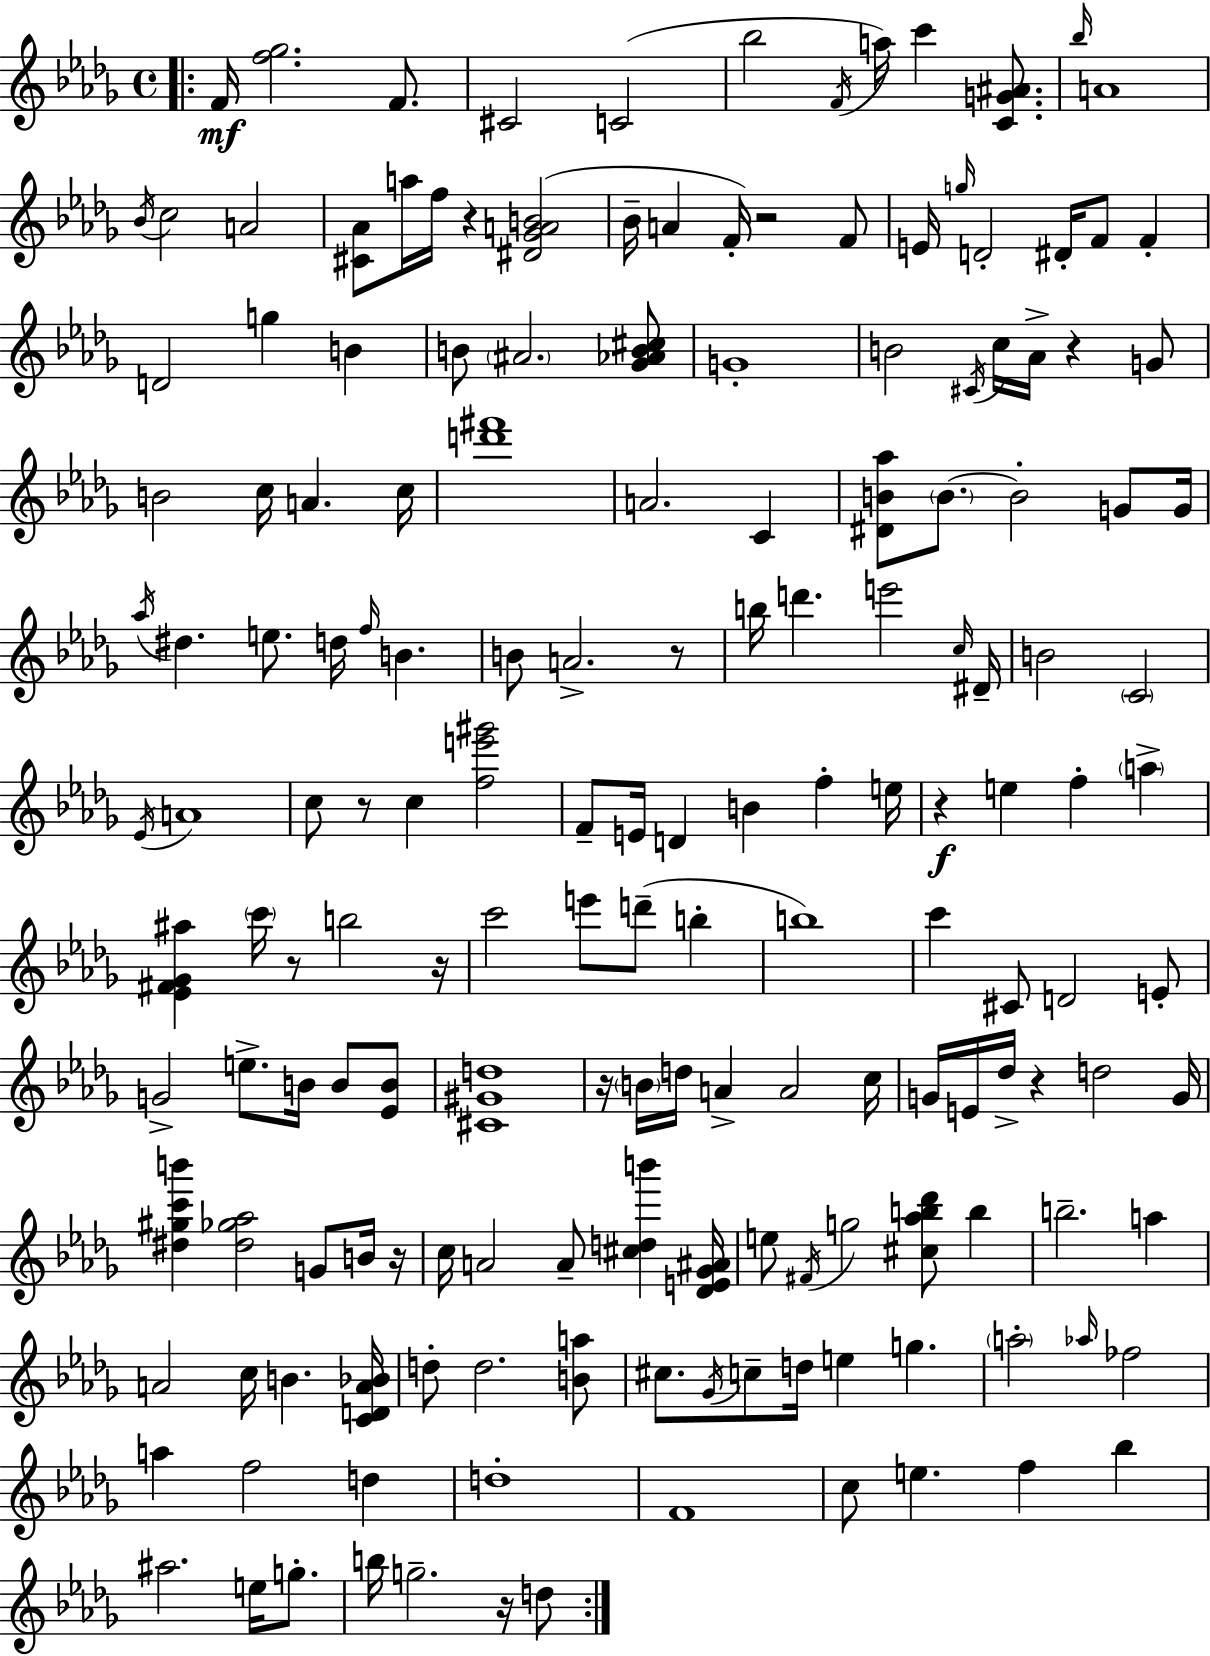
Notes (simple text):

F4/s [F5,Gb5]/h. F4/e. C#4/h C4/h Bb5/h {F4/s} A5/s C6/q [C4,G4,A#4]/e. {Bb5/s} A4/w {Bb4/s} C5/h A4/h [C#4,Ab4]/e A5/s F5/s R/q [D#4,Gb4,A4,B4]/h Bb4/s A4/q F4/s R/h F4/e E4/s {G5/s} D4/h D#4/s F4/e F4/q D4/h G5/q B4/q B4/e A#4/h. [Gb4,Ab4,B4,C#5]/e G4/w B4/h {C#4/s} C5/s Ab4/s R/q G4/e B4/h C5/s A4/q. C5/s [D6,F#6]/w A4/h. C4/q [D#4,B4,Ab5]/e B4/e. B4/h G4/e G4/s {Ab5/s} D#5/q. E5/e. D5/s {F5/s} B4/q. B4/e A4/h. R/e B5/s D6/q. E6/h {C5/s} D#4/s B4/h C4/h {Eb4/s} A4/w C5/e R/e C5/q [F5,E6,G#6]/h F4/e E4/s D4/q B4/q F5/q E5/s R/q E5/q F5/q A5/q [Eb4,F#4,Gb4,A#5]/q C6/s R/e B5/h R/s C6/h E6/e D6/e B5/q B5/w C6/q C#4/e D4/h E4/e G4/h E5/e. B4/s B4/e [Eb4,B4]/e [C#4,G#4,D5]/w R/s B4/s D5/s A4/q A4/h C5/s G4/s E4/s Db5/s R/q D5/h G4/s [D#5,G#5,C6,B6]/q [D#5,Gb5,Ab5]/h G4/e B4/s R/s C5/s A4/h A4/e [C#5,D5,B6]/q [Db4,E4,Gb4,A#4]/s E5/e {F#4/s} G5/h [C#5,Ab5,B5,Db6]/e B5/q B5/h. A5/q A4/h C5/s B4/q. [C4,D4,A4,Bb4]/s D5/e D5/h. [B4,A5]/e C#5/e. {Gb4/s} C5/e D5/s E5/q G5/q. A5/h {Ab5/s} Fb5/h A5/q F5/h D5/q D5/w F4/w C5/e E5/q. F5/q Bb5/q A#5/h. E5/s G5/e. B5/s G5/h. R/s D5/e